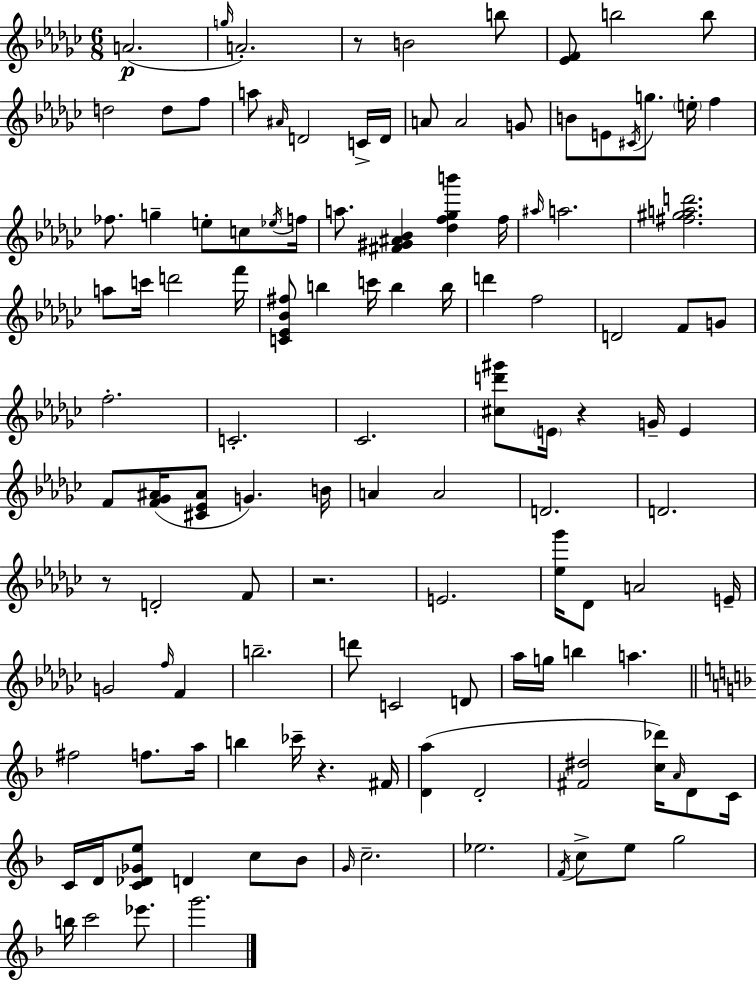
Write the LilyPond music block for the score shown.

{
  \clef treble
  \numericTimeSignature
  \time 6/8
  \key ees \minor
  a'2.(\p | \grace { g''16 } a'2.-.) | r8 b'2 b''8 | <ees' f'>8 b''2 b''8 | \break d''2 d''8 f''8 | a''8 \grace { ais'16 } d'2 c'16-> d'16 | a'8 a'2 g'8 | b'8 e'8 \acciaccatura { cis'16 } g''8. \parenthesize e''16-. f''4 | \break fes''8. g''4-- e''8-. c''8 \acciaccatura { ees''16 } f''16 | a''8. <fis' gis' ais' bes'>4 <des'' f'' ges'' b'''>4 f''16 | \grace { ais''16 } a''2. | <fis'' gis'' a'' d'''>2. | \break a''8 c'''16 d'''2 f'''16 | <c' ees' bes' fis''>8 b''4 c'''16 b''4 b''16 | d'''4 f''2 | d'2 f'8 g'8 | \break f''2.-. | c'2.-. | ces'2. | <cis'' d''' gis'''>8 \parenthesize e'16 r4 g'16-- e'4 | \break f'8 <f' ges' ais'>16( <cis' ees' ais'>8 g'4.) b'16 | a'4 a'2 | d'2. | d'2. | \break r8 d'2-. f'8 | r2. | e'2. | <ees'' ges'''>16 des'8 a'2 e'16-- | \break g'2 \grace { f''16 } f'4 | b''2.-- | d'''8 c'2 d'8 | aes''16 g''16 b''4 a''4. | \break \bar "||" \break \key f \major fis''2 f''8. a''16 | b''4 ces'''16-- r4. fis'16 | <d' a''>4( d'2-. | <fis' dis''>2 <c'' des'''>16) \grace { a'16 } d'8 c'16 | \break c'16 d'16 <c' des' ges' e''>8 d'4 c''8 bes'8 | \grace { g'16 } c''2.-- | ees''2. | \acciaccatura { f'16 } c''8-> e''8 g''2 | \break b''16 c'''2 ees'''8. | g'''2. | \bar "|."
}